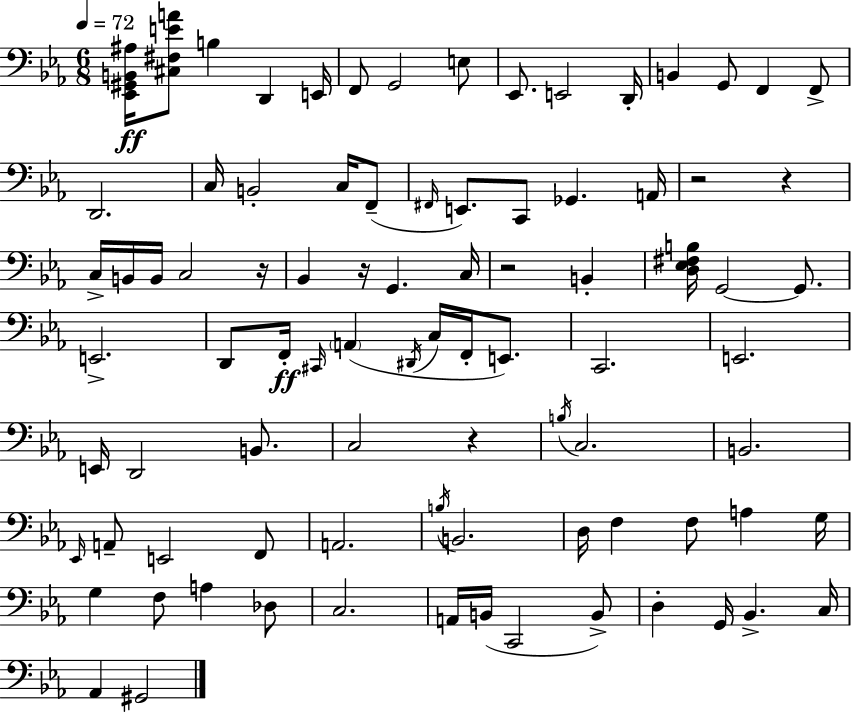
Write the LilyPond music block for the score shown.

{
  \clef bass
  \numericTimeSignature
  \time 6/8
  \key c \minor
  \tempo 4 = 72
  <ees, gis, b, ais>16\ff <cis fis e' a'>8 b4 d,4 e,16 | f,8 g,2 e8 | ees,8. e,2 d,16-. | b,4 g,8 f,4 f,8-> | \break d,2. | c16 b,2-. c16 f,8--( | \grace { fis,16 } e,8.) c,8 ges,4. a,16 | r2 r4 | \break c16-> b,16 b,16 c2 r16 | bes,4 r16 g,4. c16 | r2 b,4-. | <d ees fis b>16 g,2~ g,8. | \break e,2.-> | d,8 f,16-.\ff \grace { cis,16 } \parenthesize a,4( \acciaccatura { dis,16 } c16 f,16-. e,8.) | c,2. | e,2. | \break e,16 d,2 b,8. | c2 r4 | \acciaccatura { b16 } c2. | b,2. | \break \grace { ees,16 } a,8-- e,2 f,8 | a,2. | \acciaccatura { b16 } b,2. | d16 f4 f8 a4 g16 | \break g4 f8 a4 des8 | c2. | a,16 b,16( c,2 b,8->) | d4-. g,16 bes,4.-> c16 | \break aes,4 gis,2 | \bar "|."
}